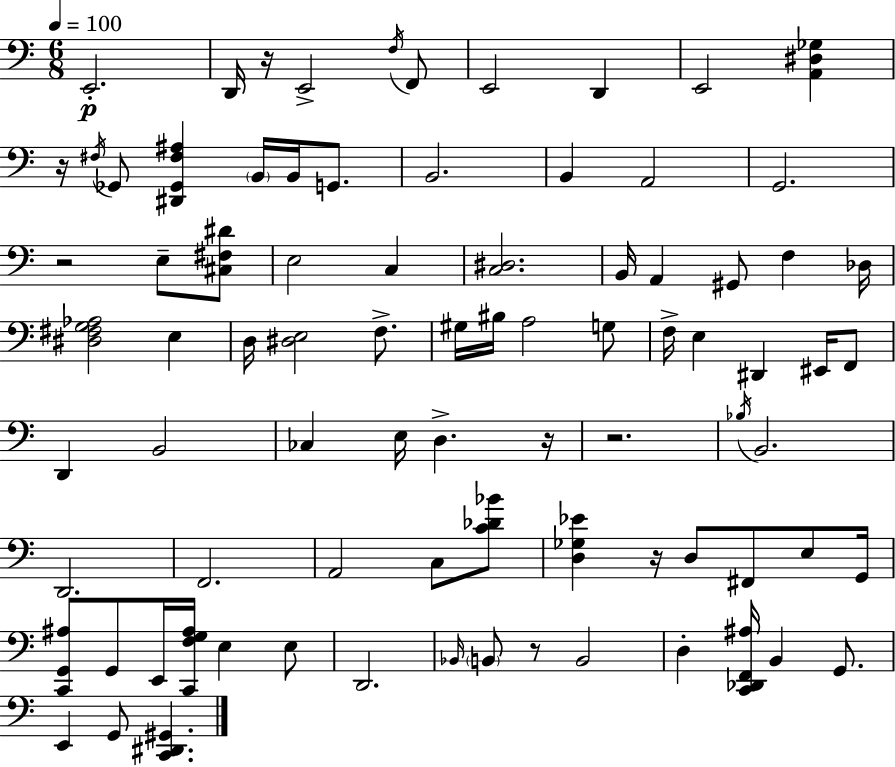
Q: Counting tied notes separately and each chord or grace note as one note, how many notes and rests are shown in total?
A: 84